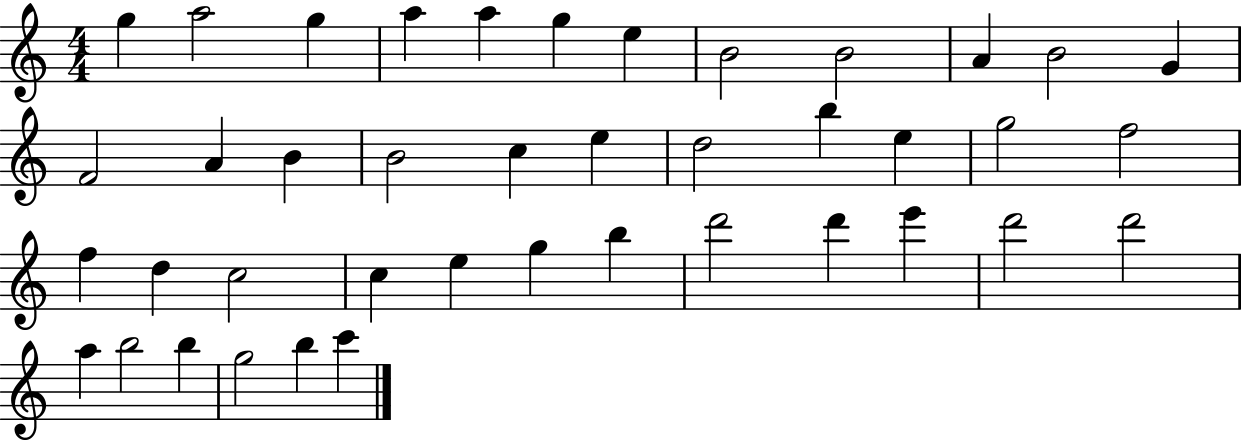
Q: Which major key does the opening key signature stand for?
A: C major